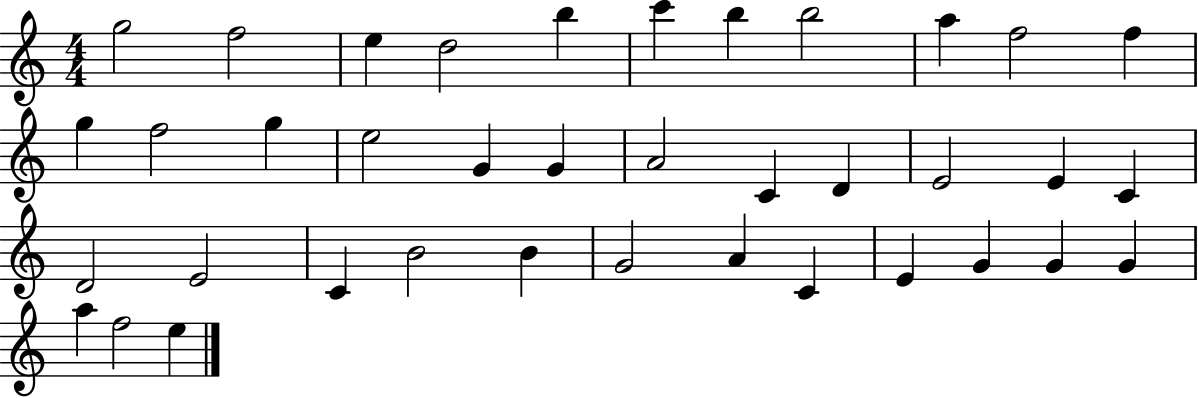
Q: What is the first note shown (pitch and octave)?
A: G5